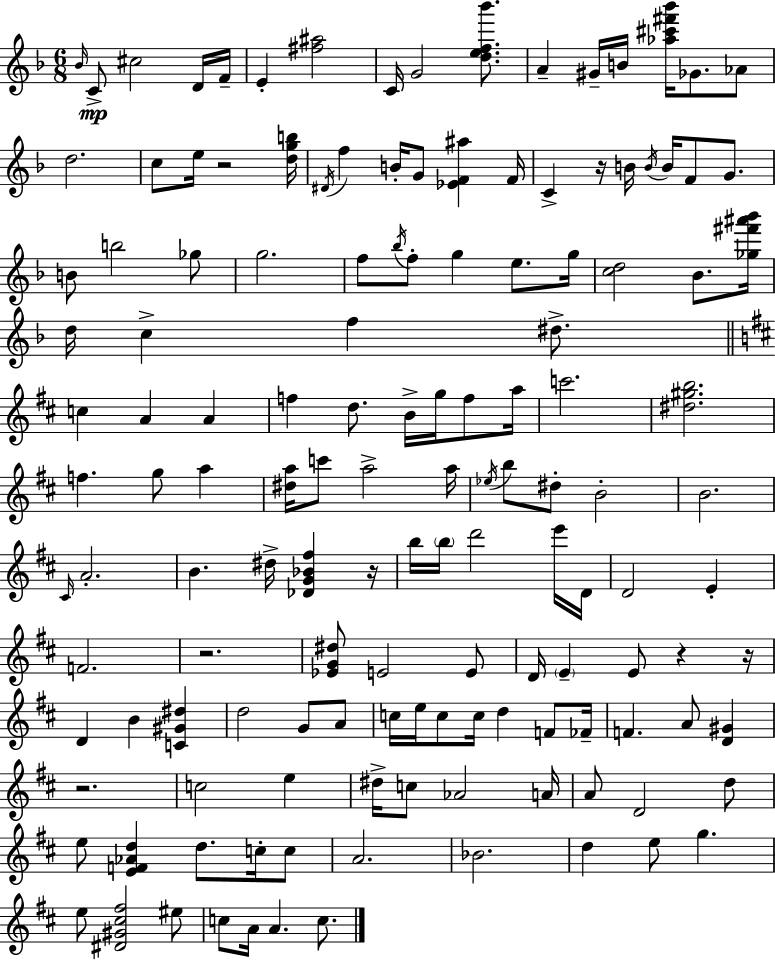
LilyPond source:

{
  \clef treble
  \numericTimeSignature
  \time 6/8
  \key f \major
  \grace { bes'16 }\mp c'8-> cis''2 d'16 f'16-- | e'4-. <fis'' ais''>2 | c'16 g'2 <d'' e'' f'' bes'''>8. | a'4-- gis'16-- b'16 <aes'' cis''' fis''' bes'''>16 ges'8. aes'8 | \break d''2. | c''8 e''16 r2 <d'' g'' b''>16 | \acciaccatura { dis'16 } f''4 b'16-. g'8 <ees' f' ais''>4 f'16 | c'4-> r16 b'16 \acciaccatura { b'16 } b'16 f'8 g'8. | \break b'8 b''2 ges''8 | g''2. | f''8 \acciaccatura { bes''16 } f''8-. g''4 e''8. g''16 | <c'' d''>2 bes'8. <ges'' fis''' ais''' bes'''>16 | \break d''16 c''4-> f''4 dis''8.-> | \bar "||" \break \key b \minor c''4 a'4 a'4 | f''4 d''8. b'16-> g''16 f''8 a''16 | c'''2. | <dis'' gis'' b''>2. | \break f''4. g''8 a''4 | <dis'' a''>16 c'''8 a''2-> a''16 | \acciaccatura { ees''16 } b''8 dis''8-. b'2-. | b'2. | \break \grace { cis'16 } a'2.-. | b'4. dis''16-> <des' g' bes' fis''>4 r16 | b''16 \parenthesize b''16 d'''2 e'''16 d'16 | d'2 e'4-. | \break f'2. | r2. | <ees' g' dis''>8 e'2 e'8 | d'16 \parenthesize e'4-- e'8 r4 r16 | \break d'4 b'4 <c' gis' dis''>4 | d''2 g'8 a'8 | c''16 e''16 c''8 c''16 d''4 f'8 fes'16-- | f'4. a'8 <d' gis'>4 | \break r2. | c''2 e''4 | dis''16-> c''8 aes'2 a'16 | a'8 d'2 d''8 | \break e''8 <e' f' aes' d''>4 d''8. c''16-. c''8 | a'2. | bes'2. | d''4 e''8 g''4. | \break e''8 <dis' gis' cis'' fis''>2 eis''8 | c''8 a'16 a'4. c''8. | \bar "|."
}